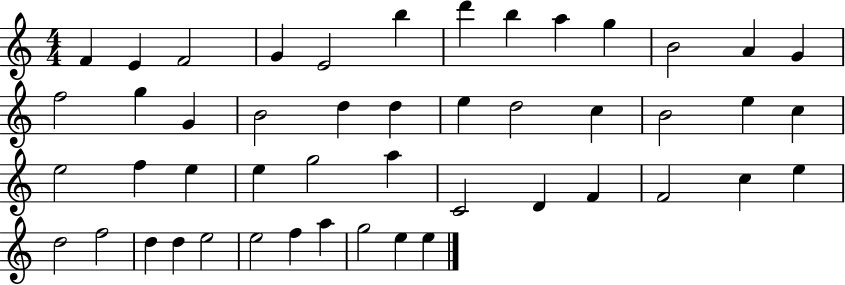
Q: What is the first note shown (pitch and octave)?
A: F4